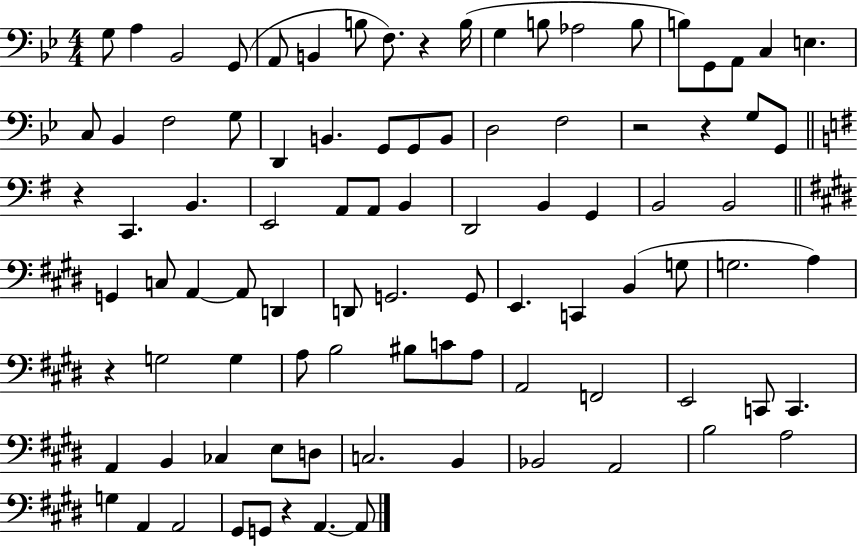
X:1
T:
M:4/4
L:1/8
K:Bb clef=bass
G, A,2 B,,4 (G,, | A,, =B,,2 =B, F,3/2) z2 (=B,/2 | G,2 =B, _A,4 =B, | =B,) G,, A,, C,2 =E,3 |
C, B,,2 F,4 G, | D,,2 =B,,3 G,, G,, =B,, | D,4 F,4 | z4 z2 G, G,, ||
K:G clef=bass
z2 C,,3 B,,3 | E,,4 A,, A,, B,,2 | D,,4 B,,2 G,,2 | B,,4 B,,4 ||
K:E clef=bass
=G,,2 =C, A,,2- A,, =D,,2 | =D,, =G,,6 =G,, | E,,3 =C,,2 (B,,2 =G, | =G,6 A,2) |
z2 =G,4 =G,2 | A, B,4 ^B, =C A, | A,,4 =F,,4 | E,,4 =C,, =C,,3 |
A,,2 B,,2 _C,2 E, =D, | =C,6 B,,2 | _B,,4 A,,4 | B,4 A,4 |
=G,2 A,,2 A,,4 | G,, =G,, z2 A,,3- A,, |]